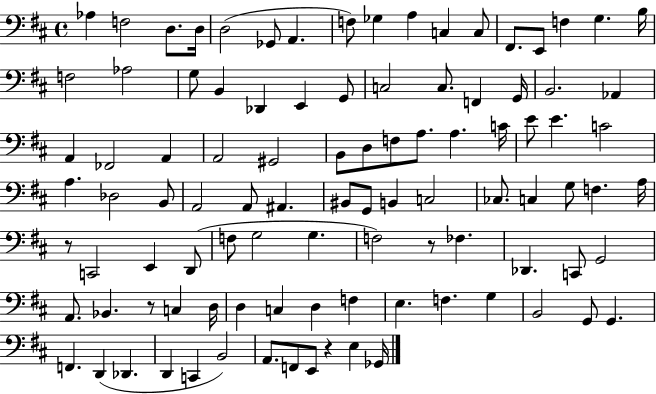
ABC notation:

X:1
T:
M:C
L:1/8
K:D clef=bass
_A,2 =F,4 D,3/2 D,/2 | (D,4 _G,, A,,3 | =F,) _G,2 A,2 =C,2 =C, | F,,3/2 E,, =F,2 G,3 B,/2 |
=F,4 _A,4 | G, B,,2 _D,,2 E,,2 G,, | =C,4 =C,3/2 =F,,2 G,,/2 | B,,6 _A,,2 |
A,,2 _F,,4 A,,2 | A,,4 ^G,,4 | B,, D, =F, A,3/2 A,3 =C/2 | E E3 =C4 |
A,3 _D,4 B,, | A,,4 A,, ^A,,3 | ^B,, G,, =B,,2 =C,4 | _C,3/2 =C,2 G, =F,3 A,/2 |
z =C,,4 E,,2 (D,, | =F, G,4 G,3 | =F,4) z _F,3 | _D,,3 =C,, G,,4 |
A,,3/2 _B,,3 z =C,2 D,/2 | D,2 =C,2 D,2 =F,2 | E,3 =F,3 G,2 | B,,4 G,, G,,3 |
=F,,3 (D,,2 _D,,3 | D,,2 =C,,2 B,,4) | A,,3/2 =F,, E,, z2 E,2 _G,,/2 |]